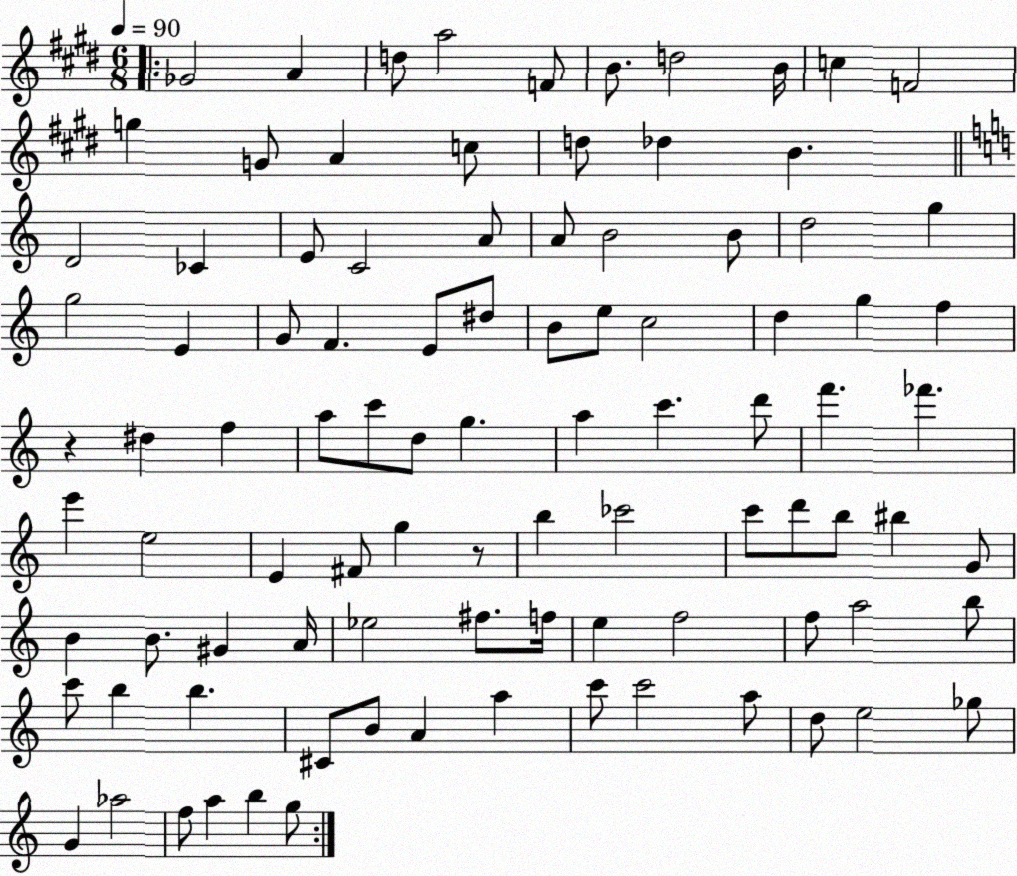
X:1
T:
M:6/8
L:1/8
Q:1/4=90
K:E
|: _G4 A2 | =d a4 =F | B3/2 =d4 B/2 | =c2 =F4 |
=g2 =G A2 =c | =d _d2 B3 ||
K:C
D4 _C2 | E C4 A | A B4 B | d4 g2 |
g4 E2 | G F3 E ^d | B e c4 | d2 g2 f2 |
z2 ^d2 f2 | a c' d g3 | a2 c'3 d' | f'3 _f'3 |
e'2 e4 | E2 ^F g2 z | b2 _c'4 | c' d' b ^b2 G |
B2 B3/2 ^G2 A/2 | _e4 ^f3/2 =f/2 | e2 f4 | f a4 b |
c' b2 b3 | ^C B A2 a2 | c' c'4 a | d e4 _g |
G2 _a4 | f a2 b2 g :|